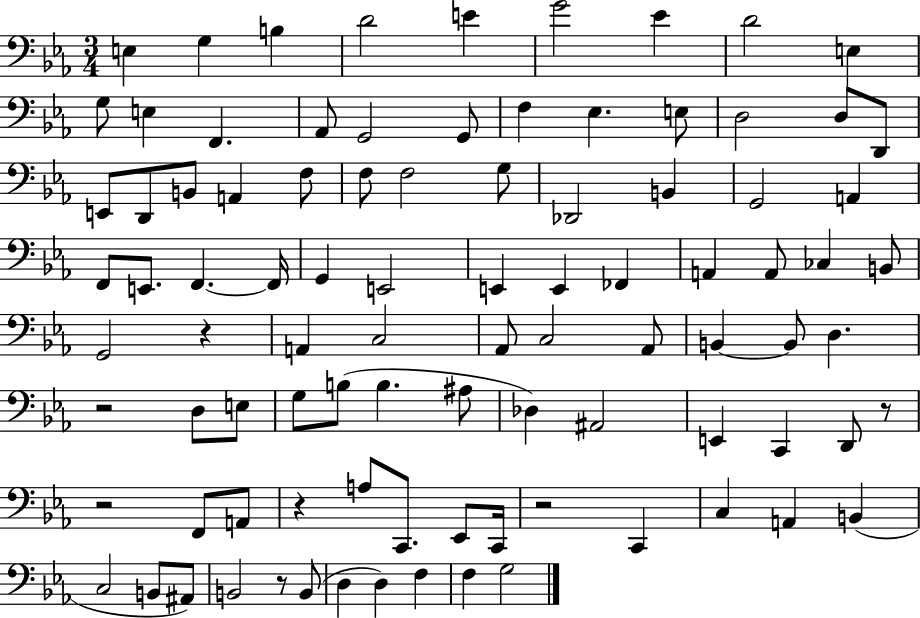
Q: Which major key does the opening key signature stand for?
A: Eb major